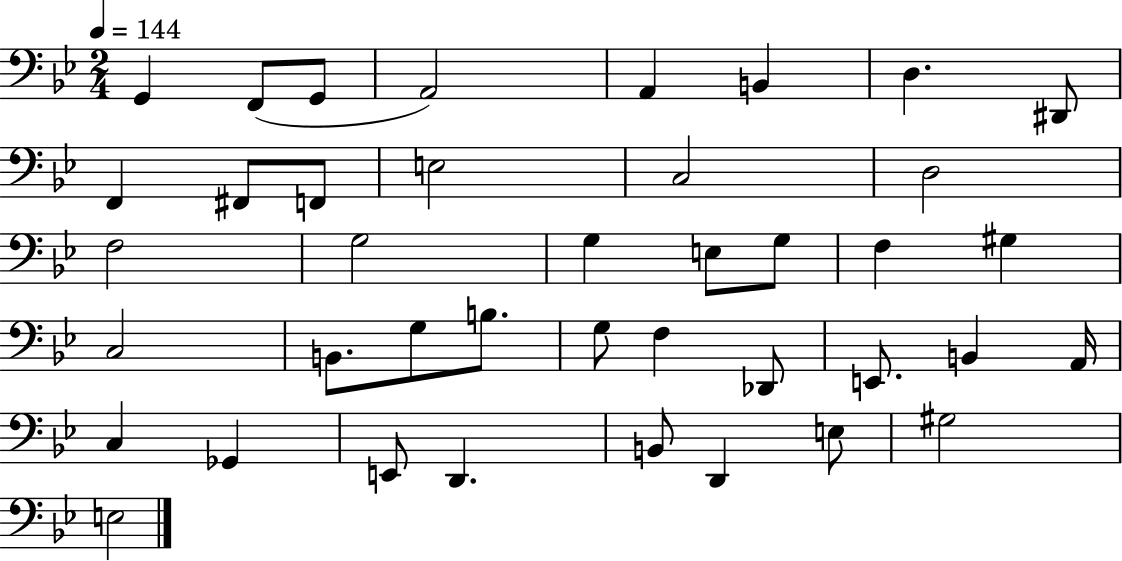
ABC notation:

X:1
T:
M:2/4
L:1/8
Q:1/4=144
K:Bb clef=bass
G,,2 (F,, G,, | A,,4) | A,,2 =B,,2 | D,3 ^D,, |
F,,2 ^F,, =F,, | =E,4 | C,4 | D,4 |
F,4 | G,4 | G,2 =E, G, | F,2 ^G,2 |
C,4 | =B,,3/2 G, =B,3/2 | G, F,2 _D,, | =E,,3/2 =B,,2 A,,/2 |
C,2 _G,,2 | =E,, D,,3 | =B,, D,,2 =E, | ^G,4 |
=E,4 |]